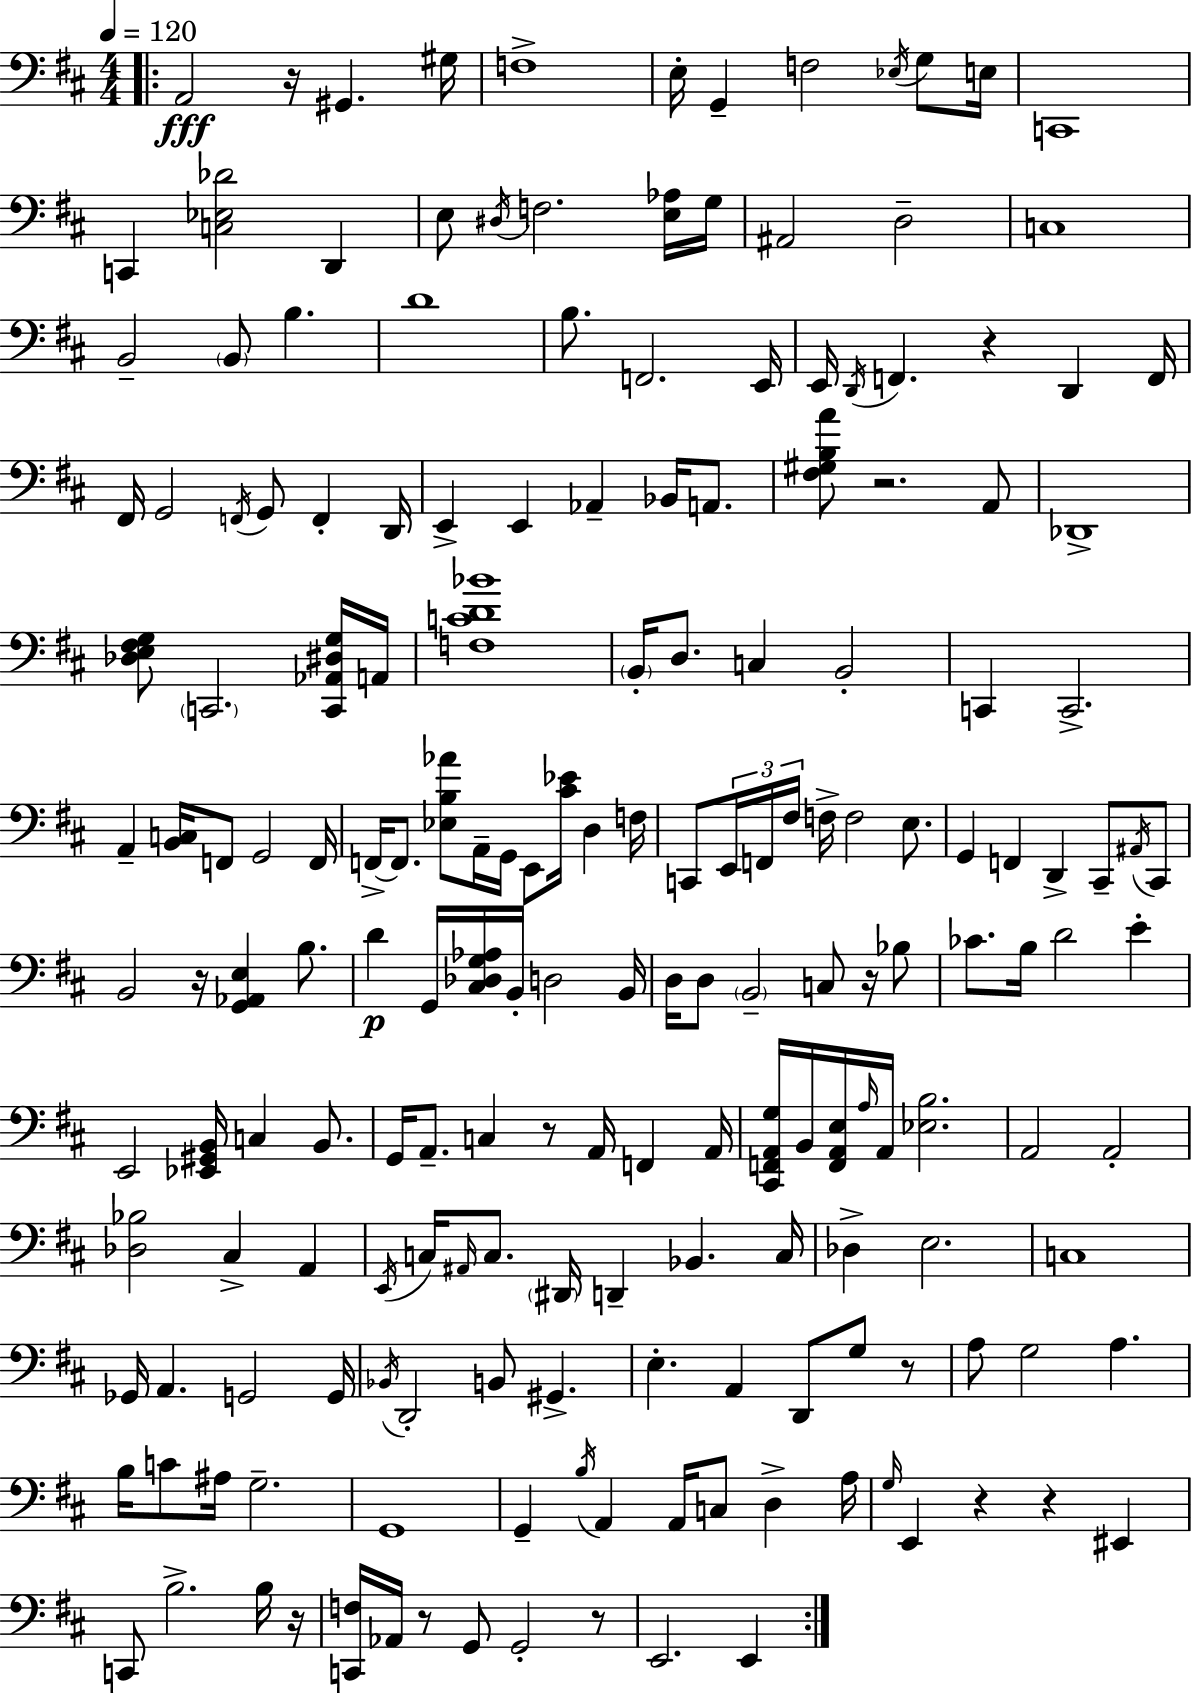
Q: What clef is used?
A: bass